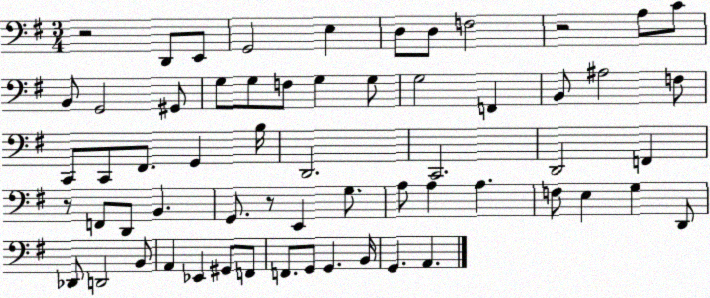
X:1
T:
M:3/4
L:1/8
K:G clef=bass
z4 D,, E,, | G,,4 E,2 | D, D, =F,4 | z4 A, C |
B,, G,,4 ^G,, | G, G, =F, G,2 G, | G,4 =F,,2 | B,, ^A,4 =F, |
C,, C,, F,,3/2 G,,2 B,/2 | D,,6 | C,,6 | D,,4 =F,,2 |
z =F,, D,, B,,3 | G,,3/2 z E,,2 G,3/2 | A, A,2 A,3 | =F, E,2 G,2 D,, |
_D,, =D,,4 B,, | A,,2 _E,,2 ^G,, =F,, | =F,,3/2 G,, G,,3 B,,/2 | G,,3 A,,3 |]